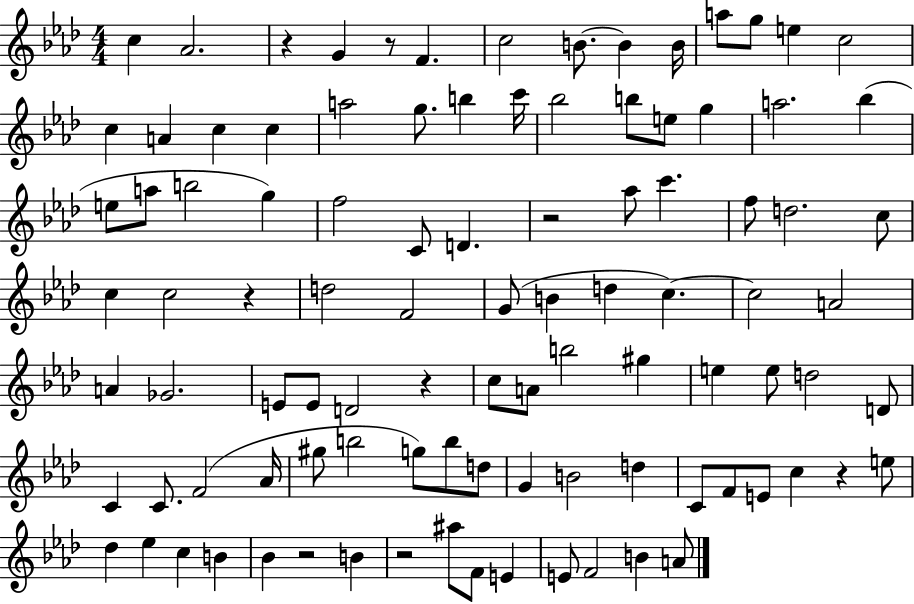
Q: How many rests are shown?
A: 8